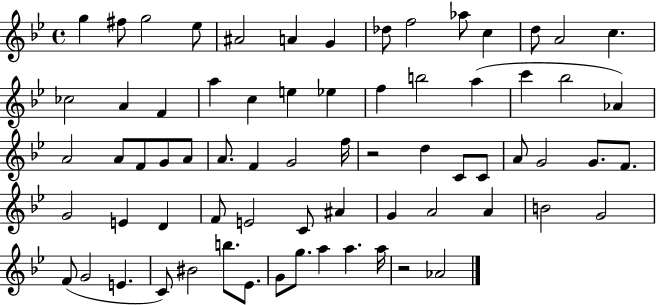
X:1
T:
M:C
L:1/8
K:Bb
g2 ^f g4 e | ^A4 =A2 G2 | _d f4 _a c2 | d A4 c3 |
_c4 A2 F2 | a2 c2 =e2 _e2 | f2 =b4 (a2 | c'2 b4 _A2) |
A4 A F G A | A3/2 F2 G4 f/2 | z4 d2 C C | A G4 G3/2 F3/2 |
G4 =E2 D2 | F =E4 C ^A2 | G2 A4 A2 | =B4 G4 |
(F G4 =E3 | C) ^B4 =b3/2 E3/2 | G g3/2 a2 a3 a/2 | z4 _A4 |]